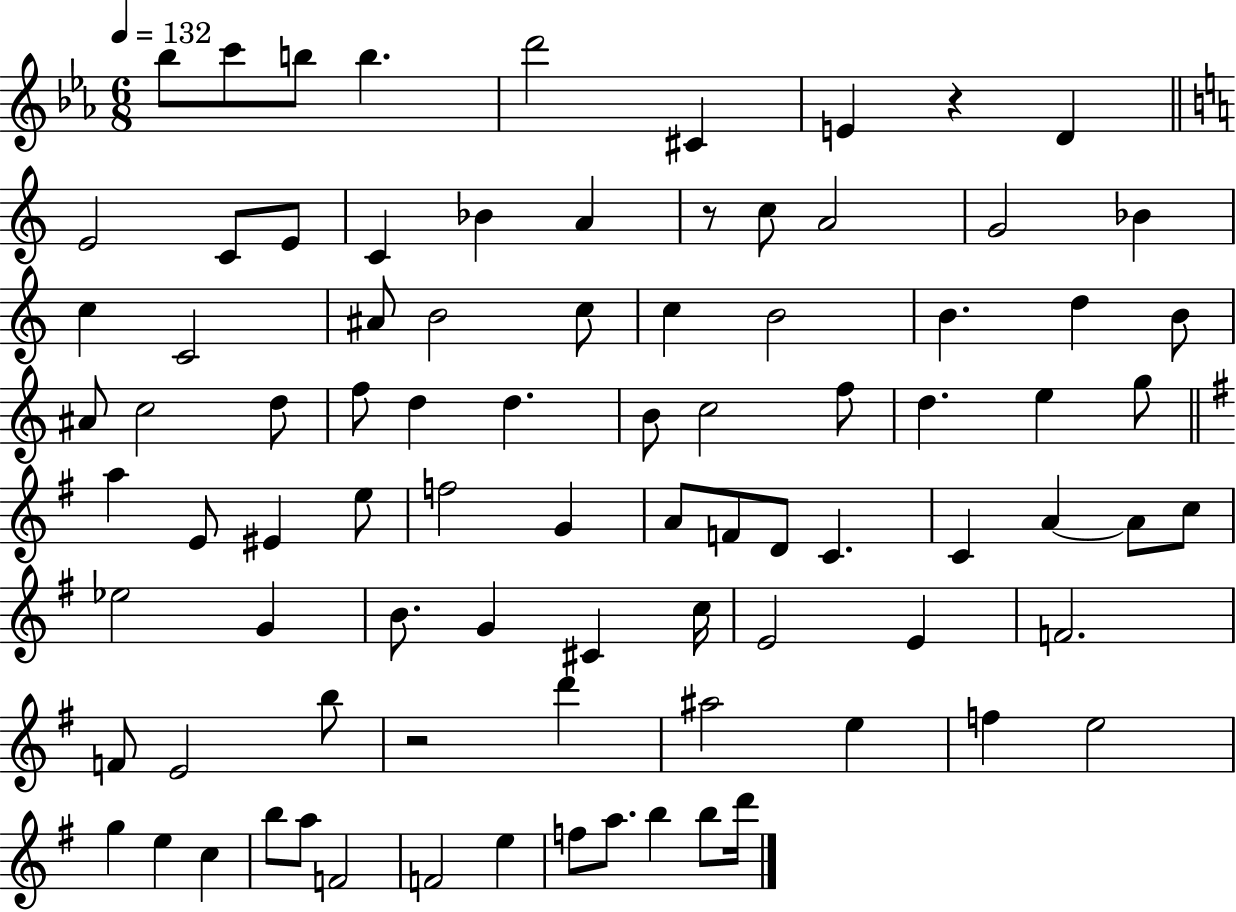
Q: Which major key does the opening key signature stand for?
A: Eb major